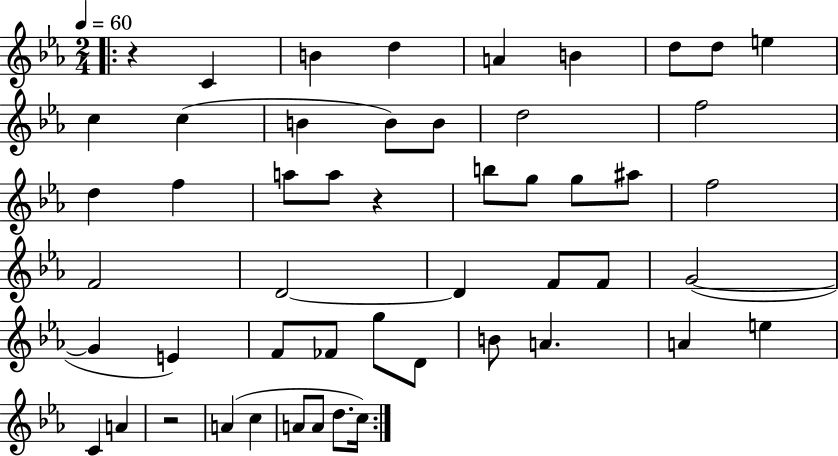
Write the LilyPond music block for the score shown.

{
  \clef treble
  \numericTimeSignature
  \time 2/4
  \key ees \major
  \tempo 4 = 60
  \repeat volta 2 { \bar ".|:" r4 c'4 | b'4 d''4 | a'4 b'4 | d''8 d''8 e''4 | \break c''4 c''4( | b'4 b'8) b'8 | d''2 | f''2 | \break d''4 f''4 | a''8 a''8 r4 | b''8 g''8 g''8 ais''8 | f''2 | \break f'2 | d'2~ | d'4 f'8 f'8 | g'2~( | \break g'4 e'4) | f'8 fes'8 g''8 d'8 | b'8 a'4. | a'4 e''4 | \break c'4 a'4 | r2 | a'4( c''4 | a'8 a'8 d''8. c''16) | \break }
}